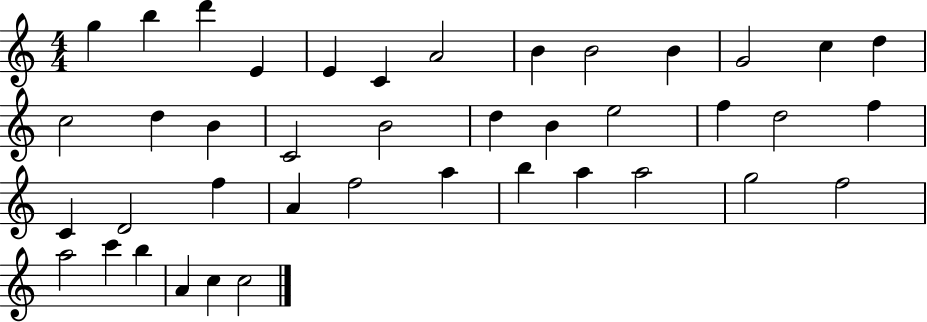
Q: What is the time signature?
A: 4/4